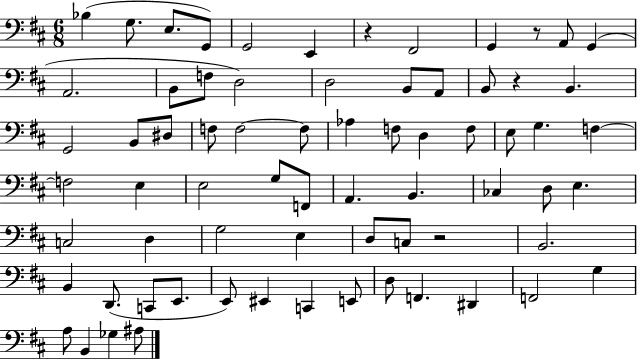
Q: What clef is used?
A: bass